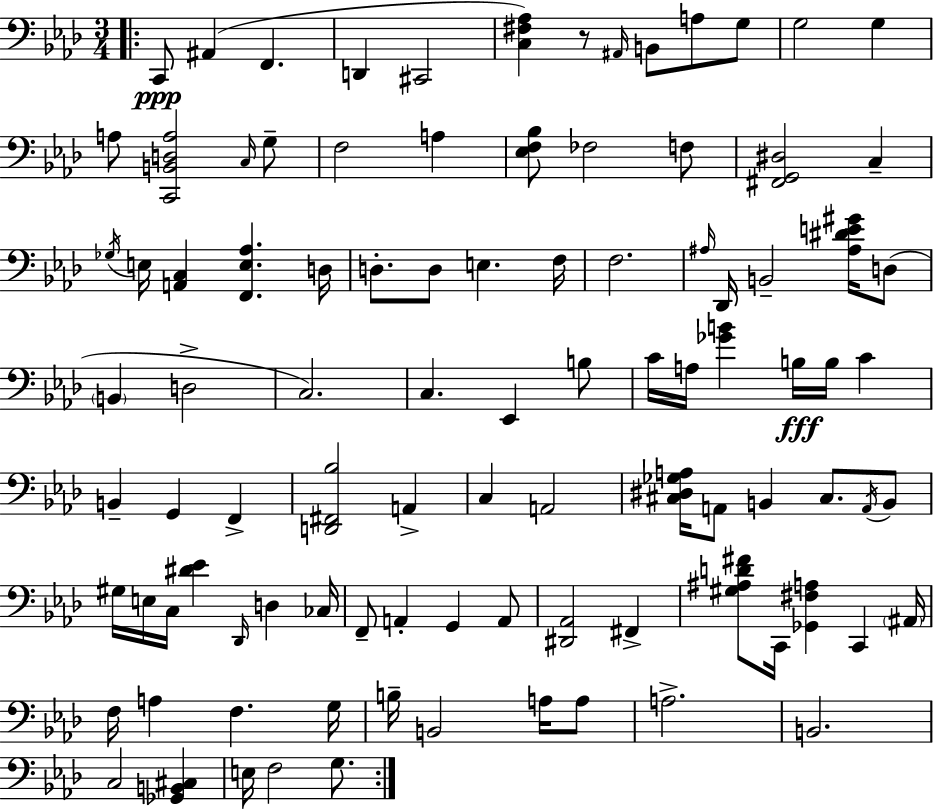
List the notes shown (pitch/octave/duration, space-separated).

C2/e A#2/q F2/q. D2/q C#2/h [C3,F#3,Ab3]/q R/e {A#2/s} B2/e A3/e G3/e G3/h G3/q A3/e [C2,B2,D3,A3]/h {C3/s} G3/e F3/h A3/q [Eb3,F3,Bb3]/e Fb3/h F3/e [F#2,G2,D#3]/h C3/q {Gb3/s} E3/s [A2,C3]/q [F2,E3,Ab3]/q. D3/s D3/e. D3/e E3/q. F3/s F3/h. {A#3/s} Db2/s B2/h [A#3,D#4,E4,G#4]/s D3/e B2/q D3/h C3/h. C3/q. Eb2/q B3/e C4/s A3/s [Gb4,B4]/q B3/s B3/s C4/q B2/q G2/q F2/q [D2,F#2,Bb3]/h A2/q C3/q A2/h [C#3,D#3,Gb3,A3]/s A2/e B2/q C#3/e. {A2/s} B2/e G#3/s E3/s C3/s [D#4,Eb4]/q {Db2/s} D3/q Cb3/s F2/e A2/q G2/q A2/e [D#2,Ab2]/h F#2/q [G#3,A#3,D4,F#4]/e C2/s [Gb2,F#3,A3]/q C2/q A#2/s F3/s A3/q F3/q. G3/s B3/s B2/h A3/s A3/e A3/h. B2/h. C3/h [Gb2,B2,C#3]/q E3/s F3/h G3/e.